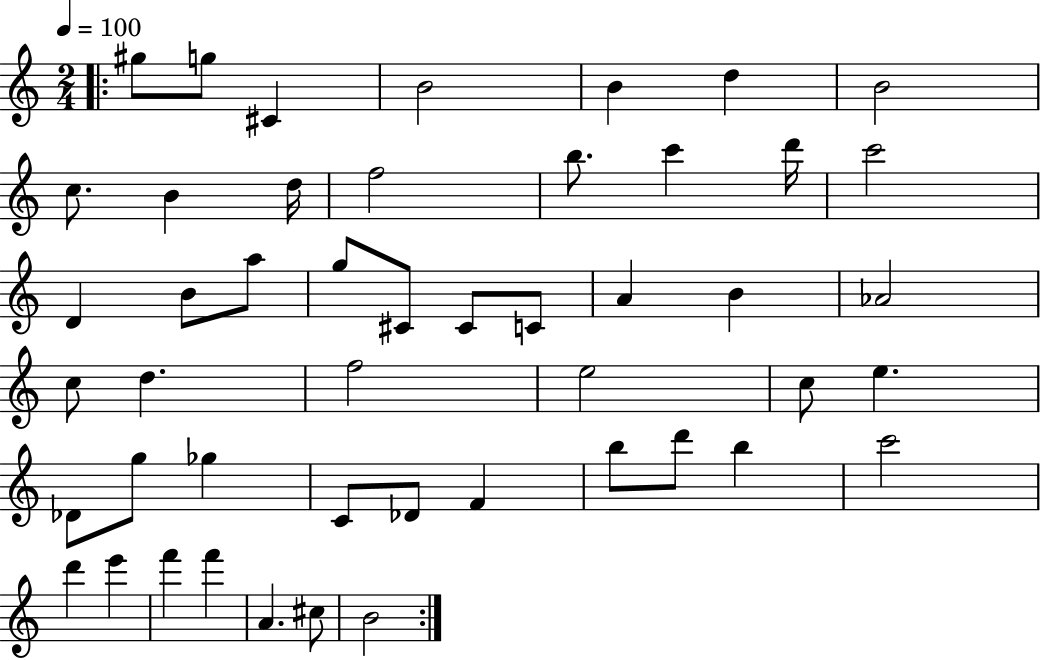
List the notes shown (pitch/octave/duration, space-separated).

G#5/e G5/e C#4/q B4/h B4/q D5/q B4/h C5/e. B4/q D5/s F5/h B5/e. C6/q D6/s C6/h D4/q B4/e A5/e G5/e C#4/e C#4/e C4/e A4/q B4/q Ab4/h C5/e D5/q. F5/h E5/h C5/e E5/q. Db4/e G5/e Gb5/q C4/e Db4/e F4/q B5/e D6/e B5/q C6/h D6/q E6/q F6/q F6/q A4/q. C#5/e B4/h